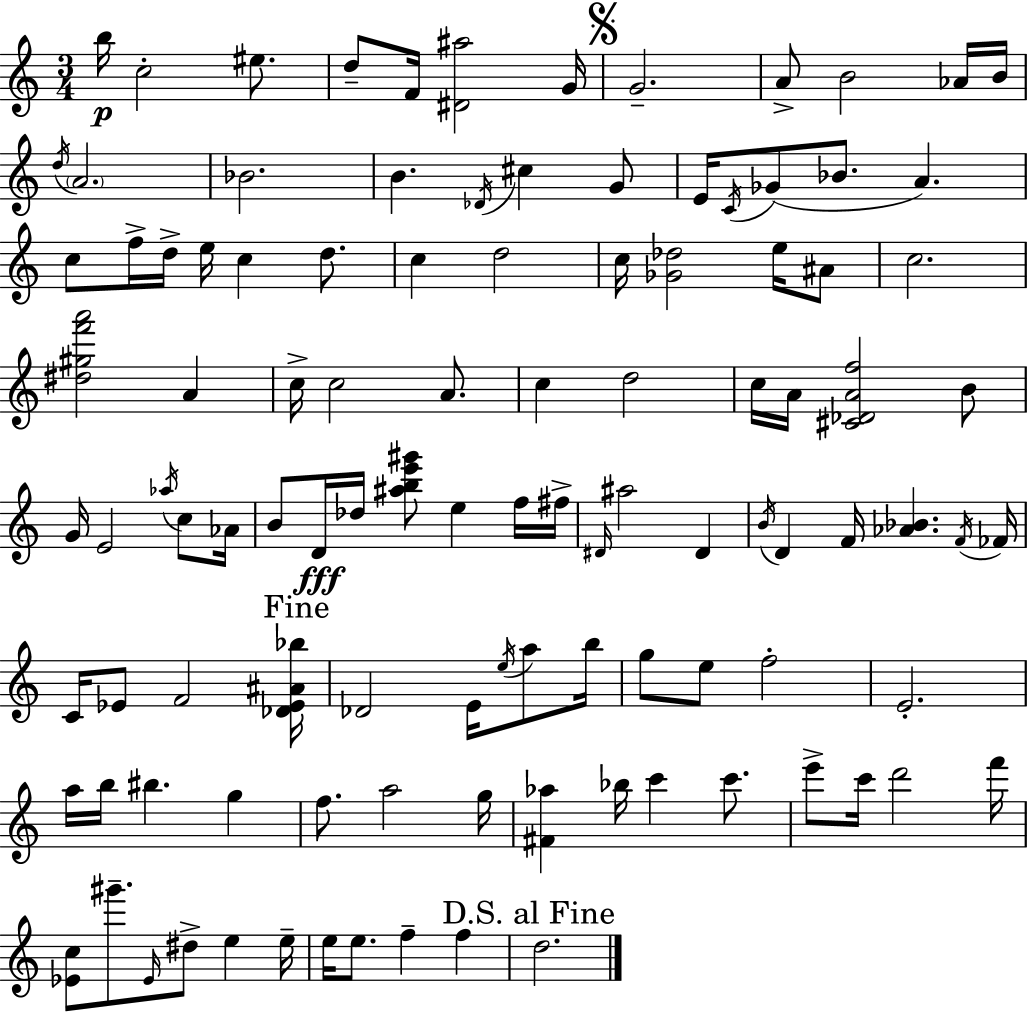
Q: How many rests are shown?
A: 0